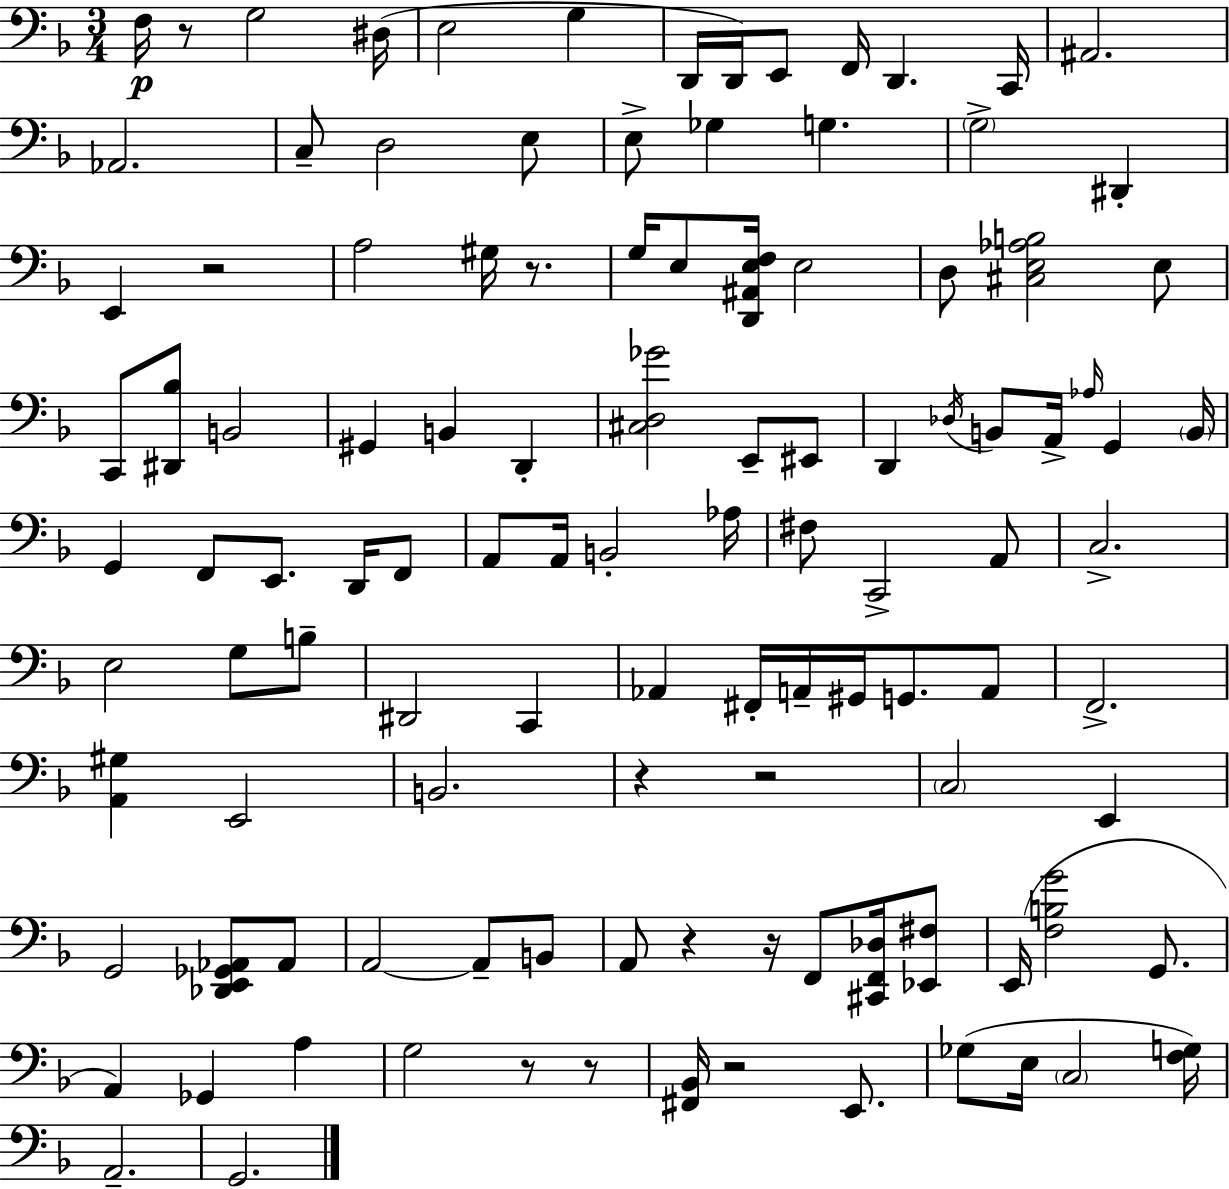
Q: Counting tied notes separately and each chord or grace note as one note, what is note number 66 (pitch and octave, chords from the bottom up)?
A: Ab2